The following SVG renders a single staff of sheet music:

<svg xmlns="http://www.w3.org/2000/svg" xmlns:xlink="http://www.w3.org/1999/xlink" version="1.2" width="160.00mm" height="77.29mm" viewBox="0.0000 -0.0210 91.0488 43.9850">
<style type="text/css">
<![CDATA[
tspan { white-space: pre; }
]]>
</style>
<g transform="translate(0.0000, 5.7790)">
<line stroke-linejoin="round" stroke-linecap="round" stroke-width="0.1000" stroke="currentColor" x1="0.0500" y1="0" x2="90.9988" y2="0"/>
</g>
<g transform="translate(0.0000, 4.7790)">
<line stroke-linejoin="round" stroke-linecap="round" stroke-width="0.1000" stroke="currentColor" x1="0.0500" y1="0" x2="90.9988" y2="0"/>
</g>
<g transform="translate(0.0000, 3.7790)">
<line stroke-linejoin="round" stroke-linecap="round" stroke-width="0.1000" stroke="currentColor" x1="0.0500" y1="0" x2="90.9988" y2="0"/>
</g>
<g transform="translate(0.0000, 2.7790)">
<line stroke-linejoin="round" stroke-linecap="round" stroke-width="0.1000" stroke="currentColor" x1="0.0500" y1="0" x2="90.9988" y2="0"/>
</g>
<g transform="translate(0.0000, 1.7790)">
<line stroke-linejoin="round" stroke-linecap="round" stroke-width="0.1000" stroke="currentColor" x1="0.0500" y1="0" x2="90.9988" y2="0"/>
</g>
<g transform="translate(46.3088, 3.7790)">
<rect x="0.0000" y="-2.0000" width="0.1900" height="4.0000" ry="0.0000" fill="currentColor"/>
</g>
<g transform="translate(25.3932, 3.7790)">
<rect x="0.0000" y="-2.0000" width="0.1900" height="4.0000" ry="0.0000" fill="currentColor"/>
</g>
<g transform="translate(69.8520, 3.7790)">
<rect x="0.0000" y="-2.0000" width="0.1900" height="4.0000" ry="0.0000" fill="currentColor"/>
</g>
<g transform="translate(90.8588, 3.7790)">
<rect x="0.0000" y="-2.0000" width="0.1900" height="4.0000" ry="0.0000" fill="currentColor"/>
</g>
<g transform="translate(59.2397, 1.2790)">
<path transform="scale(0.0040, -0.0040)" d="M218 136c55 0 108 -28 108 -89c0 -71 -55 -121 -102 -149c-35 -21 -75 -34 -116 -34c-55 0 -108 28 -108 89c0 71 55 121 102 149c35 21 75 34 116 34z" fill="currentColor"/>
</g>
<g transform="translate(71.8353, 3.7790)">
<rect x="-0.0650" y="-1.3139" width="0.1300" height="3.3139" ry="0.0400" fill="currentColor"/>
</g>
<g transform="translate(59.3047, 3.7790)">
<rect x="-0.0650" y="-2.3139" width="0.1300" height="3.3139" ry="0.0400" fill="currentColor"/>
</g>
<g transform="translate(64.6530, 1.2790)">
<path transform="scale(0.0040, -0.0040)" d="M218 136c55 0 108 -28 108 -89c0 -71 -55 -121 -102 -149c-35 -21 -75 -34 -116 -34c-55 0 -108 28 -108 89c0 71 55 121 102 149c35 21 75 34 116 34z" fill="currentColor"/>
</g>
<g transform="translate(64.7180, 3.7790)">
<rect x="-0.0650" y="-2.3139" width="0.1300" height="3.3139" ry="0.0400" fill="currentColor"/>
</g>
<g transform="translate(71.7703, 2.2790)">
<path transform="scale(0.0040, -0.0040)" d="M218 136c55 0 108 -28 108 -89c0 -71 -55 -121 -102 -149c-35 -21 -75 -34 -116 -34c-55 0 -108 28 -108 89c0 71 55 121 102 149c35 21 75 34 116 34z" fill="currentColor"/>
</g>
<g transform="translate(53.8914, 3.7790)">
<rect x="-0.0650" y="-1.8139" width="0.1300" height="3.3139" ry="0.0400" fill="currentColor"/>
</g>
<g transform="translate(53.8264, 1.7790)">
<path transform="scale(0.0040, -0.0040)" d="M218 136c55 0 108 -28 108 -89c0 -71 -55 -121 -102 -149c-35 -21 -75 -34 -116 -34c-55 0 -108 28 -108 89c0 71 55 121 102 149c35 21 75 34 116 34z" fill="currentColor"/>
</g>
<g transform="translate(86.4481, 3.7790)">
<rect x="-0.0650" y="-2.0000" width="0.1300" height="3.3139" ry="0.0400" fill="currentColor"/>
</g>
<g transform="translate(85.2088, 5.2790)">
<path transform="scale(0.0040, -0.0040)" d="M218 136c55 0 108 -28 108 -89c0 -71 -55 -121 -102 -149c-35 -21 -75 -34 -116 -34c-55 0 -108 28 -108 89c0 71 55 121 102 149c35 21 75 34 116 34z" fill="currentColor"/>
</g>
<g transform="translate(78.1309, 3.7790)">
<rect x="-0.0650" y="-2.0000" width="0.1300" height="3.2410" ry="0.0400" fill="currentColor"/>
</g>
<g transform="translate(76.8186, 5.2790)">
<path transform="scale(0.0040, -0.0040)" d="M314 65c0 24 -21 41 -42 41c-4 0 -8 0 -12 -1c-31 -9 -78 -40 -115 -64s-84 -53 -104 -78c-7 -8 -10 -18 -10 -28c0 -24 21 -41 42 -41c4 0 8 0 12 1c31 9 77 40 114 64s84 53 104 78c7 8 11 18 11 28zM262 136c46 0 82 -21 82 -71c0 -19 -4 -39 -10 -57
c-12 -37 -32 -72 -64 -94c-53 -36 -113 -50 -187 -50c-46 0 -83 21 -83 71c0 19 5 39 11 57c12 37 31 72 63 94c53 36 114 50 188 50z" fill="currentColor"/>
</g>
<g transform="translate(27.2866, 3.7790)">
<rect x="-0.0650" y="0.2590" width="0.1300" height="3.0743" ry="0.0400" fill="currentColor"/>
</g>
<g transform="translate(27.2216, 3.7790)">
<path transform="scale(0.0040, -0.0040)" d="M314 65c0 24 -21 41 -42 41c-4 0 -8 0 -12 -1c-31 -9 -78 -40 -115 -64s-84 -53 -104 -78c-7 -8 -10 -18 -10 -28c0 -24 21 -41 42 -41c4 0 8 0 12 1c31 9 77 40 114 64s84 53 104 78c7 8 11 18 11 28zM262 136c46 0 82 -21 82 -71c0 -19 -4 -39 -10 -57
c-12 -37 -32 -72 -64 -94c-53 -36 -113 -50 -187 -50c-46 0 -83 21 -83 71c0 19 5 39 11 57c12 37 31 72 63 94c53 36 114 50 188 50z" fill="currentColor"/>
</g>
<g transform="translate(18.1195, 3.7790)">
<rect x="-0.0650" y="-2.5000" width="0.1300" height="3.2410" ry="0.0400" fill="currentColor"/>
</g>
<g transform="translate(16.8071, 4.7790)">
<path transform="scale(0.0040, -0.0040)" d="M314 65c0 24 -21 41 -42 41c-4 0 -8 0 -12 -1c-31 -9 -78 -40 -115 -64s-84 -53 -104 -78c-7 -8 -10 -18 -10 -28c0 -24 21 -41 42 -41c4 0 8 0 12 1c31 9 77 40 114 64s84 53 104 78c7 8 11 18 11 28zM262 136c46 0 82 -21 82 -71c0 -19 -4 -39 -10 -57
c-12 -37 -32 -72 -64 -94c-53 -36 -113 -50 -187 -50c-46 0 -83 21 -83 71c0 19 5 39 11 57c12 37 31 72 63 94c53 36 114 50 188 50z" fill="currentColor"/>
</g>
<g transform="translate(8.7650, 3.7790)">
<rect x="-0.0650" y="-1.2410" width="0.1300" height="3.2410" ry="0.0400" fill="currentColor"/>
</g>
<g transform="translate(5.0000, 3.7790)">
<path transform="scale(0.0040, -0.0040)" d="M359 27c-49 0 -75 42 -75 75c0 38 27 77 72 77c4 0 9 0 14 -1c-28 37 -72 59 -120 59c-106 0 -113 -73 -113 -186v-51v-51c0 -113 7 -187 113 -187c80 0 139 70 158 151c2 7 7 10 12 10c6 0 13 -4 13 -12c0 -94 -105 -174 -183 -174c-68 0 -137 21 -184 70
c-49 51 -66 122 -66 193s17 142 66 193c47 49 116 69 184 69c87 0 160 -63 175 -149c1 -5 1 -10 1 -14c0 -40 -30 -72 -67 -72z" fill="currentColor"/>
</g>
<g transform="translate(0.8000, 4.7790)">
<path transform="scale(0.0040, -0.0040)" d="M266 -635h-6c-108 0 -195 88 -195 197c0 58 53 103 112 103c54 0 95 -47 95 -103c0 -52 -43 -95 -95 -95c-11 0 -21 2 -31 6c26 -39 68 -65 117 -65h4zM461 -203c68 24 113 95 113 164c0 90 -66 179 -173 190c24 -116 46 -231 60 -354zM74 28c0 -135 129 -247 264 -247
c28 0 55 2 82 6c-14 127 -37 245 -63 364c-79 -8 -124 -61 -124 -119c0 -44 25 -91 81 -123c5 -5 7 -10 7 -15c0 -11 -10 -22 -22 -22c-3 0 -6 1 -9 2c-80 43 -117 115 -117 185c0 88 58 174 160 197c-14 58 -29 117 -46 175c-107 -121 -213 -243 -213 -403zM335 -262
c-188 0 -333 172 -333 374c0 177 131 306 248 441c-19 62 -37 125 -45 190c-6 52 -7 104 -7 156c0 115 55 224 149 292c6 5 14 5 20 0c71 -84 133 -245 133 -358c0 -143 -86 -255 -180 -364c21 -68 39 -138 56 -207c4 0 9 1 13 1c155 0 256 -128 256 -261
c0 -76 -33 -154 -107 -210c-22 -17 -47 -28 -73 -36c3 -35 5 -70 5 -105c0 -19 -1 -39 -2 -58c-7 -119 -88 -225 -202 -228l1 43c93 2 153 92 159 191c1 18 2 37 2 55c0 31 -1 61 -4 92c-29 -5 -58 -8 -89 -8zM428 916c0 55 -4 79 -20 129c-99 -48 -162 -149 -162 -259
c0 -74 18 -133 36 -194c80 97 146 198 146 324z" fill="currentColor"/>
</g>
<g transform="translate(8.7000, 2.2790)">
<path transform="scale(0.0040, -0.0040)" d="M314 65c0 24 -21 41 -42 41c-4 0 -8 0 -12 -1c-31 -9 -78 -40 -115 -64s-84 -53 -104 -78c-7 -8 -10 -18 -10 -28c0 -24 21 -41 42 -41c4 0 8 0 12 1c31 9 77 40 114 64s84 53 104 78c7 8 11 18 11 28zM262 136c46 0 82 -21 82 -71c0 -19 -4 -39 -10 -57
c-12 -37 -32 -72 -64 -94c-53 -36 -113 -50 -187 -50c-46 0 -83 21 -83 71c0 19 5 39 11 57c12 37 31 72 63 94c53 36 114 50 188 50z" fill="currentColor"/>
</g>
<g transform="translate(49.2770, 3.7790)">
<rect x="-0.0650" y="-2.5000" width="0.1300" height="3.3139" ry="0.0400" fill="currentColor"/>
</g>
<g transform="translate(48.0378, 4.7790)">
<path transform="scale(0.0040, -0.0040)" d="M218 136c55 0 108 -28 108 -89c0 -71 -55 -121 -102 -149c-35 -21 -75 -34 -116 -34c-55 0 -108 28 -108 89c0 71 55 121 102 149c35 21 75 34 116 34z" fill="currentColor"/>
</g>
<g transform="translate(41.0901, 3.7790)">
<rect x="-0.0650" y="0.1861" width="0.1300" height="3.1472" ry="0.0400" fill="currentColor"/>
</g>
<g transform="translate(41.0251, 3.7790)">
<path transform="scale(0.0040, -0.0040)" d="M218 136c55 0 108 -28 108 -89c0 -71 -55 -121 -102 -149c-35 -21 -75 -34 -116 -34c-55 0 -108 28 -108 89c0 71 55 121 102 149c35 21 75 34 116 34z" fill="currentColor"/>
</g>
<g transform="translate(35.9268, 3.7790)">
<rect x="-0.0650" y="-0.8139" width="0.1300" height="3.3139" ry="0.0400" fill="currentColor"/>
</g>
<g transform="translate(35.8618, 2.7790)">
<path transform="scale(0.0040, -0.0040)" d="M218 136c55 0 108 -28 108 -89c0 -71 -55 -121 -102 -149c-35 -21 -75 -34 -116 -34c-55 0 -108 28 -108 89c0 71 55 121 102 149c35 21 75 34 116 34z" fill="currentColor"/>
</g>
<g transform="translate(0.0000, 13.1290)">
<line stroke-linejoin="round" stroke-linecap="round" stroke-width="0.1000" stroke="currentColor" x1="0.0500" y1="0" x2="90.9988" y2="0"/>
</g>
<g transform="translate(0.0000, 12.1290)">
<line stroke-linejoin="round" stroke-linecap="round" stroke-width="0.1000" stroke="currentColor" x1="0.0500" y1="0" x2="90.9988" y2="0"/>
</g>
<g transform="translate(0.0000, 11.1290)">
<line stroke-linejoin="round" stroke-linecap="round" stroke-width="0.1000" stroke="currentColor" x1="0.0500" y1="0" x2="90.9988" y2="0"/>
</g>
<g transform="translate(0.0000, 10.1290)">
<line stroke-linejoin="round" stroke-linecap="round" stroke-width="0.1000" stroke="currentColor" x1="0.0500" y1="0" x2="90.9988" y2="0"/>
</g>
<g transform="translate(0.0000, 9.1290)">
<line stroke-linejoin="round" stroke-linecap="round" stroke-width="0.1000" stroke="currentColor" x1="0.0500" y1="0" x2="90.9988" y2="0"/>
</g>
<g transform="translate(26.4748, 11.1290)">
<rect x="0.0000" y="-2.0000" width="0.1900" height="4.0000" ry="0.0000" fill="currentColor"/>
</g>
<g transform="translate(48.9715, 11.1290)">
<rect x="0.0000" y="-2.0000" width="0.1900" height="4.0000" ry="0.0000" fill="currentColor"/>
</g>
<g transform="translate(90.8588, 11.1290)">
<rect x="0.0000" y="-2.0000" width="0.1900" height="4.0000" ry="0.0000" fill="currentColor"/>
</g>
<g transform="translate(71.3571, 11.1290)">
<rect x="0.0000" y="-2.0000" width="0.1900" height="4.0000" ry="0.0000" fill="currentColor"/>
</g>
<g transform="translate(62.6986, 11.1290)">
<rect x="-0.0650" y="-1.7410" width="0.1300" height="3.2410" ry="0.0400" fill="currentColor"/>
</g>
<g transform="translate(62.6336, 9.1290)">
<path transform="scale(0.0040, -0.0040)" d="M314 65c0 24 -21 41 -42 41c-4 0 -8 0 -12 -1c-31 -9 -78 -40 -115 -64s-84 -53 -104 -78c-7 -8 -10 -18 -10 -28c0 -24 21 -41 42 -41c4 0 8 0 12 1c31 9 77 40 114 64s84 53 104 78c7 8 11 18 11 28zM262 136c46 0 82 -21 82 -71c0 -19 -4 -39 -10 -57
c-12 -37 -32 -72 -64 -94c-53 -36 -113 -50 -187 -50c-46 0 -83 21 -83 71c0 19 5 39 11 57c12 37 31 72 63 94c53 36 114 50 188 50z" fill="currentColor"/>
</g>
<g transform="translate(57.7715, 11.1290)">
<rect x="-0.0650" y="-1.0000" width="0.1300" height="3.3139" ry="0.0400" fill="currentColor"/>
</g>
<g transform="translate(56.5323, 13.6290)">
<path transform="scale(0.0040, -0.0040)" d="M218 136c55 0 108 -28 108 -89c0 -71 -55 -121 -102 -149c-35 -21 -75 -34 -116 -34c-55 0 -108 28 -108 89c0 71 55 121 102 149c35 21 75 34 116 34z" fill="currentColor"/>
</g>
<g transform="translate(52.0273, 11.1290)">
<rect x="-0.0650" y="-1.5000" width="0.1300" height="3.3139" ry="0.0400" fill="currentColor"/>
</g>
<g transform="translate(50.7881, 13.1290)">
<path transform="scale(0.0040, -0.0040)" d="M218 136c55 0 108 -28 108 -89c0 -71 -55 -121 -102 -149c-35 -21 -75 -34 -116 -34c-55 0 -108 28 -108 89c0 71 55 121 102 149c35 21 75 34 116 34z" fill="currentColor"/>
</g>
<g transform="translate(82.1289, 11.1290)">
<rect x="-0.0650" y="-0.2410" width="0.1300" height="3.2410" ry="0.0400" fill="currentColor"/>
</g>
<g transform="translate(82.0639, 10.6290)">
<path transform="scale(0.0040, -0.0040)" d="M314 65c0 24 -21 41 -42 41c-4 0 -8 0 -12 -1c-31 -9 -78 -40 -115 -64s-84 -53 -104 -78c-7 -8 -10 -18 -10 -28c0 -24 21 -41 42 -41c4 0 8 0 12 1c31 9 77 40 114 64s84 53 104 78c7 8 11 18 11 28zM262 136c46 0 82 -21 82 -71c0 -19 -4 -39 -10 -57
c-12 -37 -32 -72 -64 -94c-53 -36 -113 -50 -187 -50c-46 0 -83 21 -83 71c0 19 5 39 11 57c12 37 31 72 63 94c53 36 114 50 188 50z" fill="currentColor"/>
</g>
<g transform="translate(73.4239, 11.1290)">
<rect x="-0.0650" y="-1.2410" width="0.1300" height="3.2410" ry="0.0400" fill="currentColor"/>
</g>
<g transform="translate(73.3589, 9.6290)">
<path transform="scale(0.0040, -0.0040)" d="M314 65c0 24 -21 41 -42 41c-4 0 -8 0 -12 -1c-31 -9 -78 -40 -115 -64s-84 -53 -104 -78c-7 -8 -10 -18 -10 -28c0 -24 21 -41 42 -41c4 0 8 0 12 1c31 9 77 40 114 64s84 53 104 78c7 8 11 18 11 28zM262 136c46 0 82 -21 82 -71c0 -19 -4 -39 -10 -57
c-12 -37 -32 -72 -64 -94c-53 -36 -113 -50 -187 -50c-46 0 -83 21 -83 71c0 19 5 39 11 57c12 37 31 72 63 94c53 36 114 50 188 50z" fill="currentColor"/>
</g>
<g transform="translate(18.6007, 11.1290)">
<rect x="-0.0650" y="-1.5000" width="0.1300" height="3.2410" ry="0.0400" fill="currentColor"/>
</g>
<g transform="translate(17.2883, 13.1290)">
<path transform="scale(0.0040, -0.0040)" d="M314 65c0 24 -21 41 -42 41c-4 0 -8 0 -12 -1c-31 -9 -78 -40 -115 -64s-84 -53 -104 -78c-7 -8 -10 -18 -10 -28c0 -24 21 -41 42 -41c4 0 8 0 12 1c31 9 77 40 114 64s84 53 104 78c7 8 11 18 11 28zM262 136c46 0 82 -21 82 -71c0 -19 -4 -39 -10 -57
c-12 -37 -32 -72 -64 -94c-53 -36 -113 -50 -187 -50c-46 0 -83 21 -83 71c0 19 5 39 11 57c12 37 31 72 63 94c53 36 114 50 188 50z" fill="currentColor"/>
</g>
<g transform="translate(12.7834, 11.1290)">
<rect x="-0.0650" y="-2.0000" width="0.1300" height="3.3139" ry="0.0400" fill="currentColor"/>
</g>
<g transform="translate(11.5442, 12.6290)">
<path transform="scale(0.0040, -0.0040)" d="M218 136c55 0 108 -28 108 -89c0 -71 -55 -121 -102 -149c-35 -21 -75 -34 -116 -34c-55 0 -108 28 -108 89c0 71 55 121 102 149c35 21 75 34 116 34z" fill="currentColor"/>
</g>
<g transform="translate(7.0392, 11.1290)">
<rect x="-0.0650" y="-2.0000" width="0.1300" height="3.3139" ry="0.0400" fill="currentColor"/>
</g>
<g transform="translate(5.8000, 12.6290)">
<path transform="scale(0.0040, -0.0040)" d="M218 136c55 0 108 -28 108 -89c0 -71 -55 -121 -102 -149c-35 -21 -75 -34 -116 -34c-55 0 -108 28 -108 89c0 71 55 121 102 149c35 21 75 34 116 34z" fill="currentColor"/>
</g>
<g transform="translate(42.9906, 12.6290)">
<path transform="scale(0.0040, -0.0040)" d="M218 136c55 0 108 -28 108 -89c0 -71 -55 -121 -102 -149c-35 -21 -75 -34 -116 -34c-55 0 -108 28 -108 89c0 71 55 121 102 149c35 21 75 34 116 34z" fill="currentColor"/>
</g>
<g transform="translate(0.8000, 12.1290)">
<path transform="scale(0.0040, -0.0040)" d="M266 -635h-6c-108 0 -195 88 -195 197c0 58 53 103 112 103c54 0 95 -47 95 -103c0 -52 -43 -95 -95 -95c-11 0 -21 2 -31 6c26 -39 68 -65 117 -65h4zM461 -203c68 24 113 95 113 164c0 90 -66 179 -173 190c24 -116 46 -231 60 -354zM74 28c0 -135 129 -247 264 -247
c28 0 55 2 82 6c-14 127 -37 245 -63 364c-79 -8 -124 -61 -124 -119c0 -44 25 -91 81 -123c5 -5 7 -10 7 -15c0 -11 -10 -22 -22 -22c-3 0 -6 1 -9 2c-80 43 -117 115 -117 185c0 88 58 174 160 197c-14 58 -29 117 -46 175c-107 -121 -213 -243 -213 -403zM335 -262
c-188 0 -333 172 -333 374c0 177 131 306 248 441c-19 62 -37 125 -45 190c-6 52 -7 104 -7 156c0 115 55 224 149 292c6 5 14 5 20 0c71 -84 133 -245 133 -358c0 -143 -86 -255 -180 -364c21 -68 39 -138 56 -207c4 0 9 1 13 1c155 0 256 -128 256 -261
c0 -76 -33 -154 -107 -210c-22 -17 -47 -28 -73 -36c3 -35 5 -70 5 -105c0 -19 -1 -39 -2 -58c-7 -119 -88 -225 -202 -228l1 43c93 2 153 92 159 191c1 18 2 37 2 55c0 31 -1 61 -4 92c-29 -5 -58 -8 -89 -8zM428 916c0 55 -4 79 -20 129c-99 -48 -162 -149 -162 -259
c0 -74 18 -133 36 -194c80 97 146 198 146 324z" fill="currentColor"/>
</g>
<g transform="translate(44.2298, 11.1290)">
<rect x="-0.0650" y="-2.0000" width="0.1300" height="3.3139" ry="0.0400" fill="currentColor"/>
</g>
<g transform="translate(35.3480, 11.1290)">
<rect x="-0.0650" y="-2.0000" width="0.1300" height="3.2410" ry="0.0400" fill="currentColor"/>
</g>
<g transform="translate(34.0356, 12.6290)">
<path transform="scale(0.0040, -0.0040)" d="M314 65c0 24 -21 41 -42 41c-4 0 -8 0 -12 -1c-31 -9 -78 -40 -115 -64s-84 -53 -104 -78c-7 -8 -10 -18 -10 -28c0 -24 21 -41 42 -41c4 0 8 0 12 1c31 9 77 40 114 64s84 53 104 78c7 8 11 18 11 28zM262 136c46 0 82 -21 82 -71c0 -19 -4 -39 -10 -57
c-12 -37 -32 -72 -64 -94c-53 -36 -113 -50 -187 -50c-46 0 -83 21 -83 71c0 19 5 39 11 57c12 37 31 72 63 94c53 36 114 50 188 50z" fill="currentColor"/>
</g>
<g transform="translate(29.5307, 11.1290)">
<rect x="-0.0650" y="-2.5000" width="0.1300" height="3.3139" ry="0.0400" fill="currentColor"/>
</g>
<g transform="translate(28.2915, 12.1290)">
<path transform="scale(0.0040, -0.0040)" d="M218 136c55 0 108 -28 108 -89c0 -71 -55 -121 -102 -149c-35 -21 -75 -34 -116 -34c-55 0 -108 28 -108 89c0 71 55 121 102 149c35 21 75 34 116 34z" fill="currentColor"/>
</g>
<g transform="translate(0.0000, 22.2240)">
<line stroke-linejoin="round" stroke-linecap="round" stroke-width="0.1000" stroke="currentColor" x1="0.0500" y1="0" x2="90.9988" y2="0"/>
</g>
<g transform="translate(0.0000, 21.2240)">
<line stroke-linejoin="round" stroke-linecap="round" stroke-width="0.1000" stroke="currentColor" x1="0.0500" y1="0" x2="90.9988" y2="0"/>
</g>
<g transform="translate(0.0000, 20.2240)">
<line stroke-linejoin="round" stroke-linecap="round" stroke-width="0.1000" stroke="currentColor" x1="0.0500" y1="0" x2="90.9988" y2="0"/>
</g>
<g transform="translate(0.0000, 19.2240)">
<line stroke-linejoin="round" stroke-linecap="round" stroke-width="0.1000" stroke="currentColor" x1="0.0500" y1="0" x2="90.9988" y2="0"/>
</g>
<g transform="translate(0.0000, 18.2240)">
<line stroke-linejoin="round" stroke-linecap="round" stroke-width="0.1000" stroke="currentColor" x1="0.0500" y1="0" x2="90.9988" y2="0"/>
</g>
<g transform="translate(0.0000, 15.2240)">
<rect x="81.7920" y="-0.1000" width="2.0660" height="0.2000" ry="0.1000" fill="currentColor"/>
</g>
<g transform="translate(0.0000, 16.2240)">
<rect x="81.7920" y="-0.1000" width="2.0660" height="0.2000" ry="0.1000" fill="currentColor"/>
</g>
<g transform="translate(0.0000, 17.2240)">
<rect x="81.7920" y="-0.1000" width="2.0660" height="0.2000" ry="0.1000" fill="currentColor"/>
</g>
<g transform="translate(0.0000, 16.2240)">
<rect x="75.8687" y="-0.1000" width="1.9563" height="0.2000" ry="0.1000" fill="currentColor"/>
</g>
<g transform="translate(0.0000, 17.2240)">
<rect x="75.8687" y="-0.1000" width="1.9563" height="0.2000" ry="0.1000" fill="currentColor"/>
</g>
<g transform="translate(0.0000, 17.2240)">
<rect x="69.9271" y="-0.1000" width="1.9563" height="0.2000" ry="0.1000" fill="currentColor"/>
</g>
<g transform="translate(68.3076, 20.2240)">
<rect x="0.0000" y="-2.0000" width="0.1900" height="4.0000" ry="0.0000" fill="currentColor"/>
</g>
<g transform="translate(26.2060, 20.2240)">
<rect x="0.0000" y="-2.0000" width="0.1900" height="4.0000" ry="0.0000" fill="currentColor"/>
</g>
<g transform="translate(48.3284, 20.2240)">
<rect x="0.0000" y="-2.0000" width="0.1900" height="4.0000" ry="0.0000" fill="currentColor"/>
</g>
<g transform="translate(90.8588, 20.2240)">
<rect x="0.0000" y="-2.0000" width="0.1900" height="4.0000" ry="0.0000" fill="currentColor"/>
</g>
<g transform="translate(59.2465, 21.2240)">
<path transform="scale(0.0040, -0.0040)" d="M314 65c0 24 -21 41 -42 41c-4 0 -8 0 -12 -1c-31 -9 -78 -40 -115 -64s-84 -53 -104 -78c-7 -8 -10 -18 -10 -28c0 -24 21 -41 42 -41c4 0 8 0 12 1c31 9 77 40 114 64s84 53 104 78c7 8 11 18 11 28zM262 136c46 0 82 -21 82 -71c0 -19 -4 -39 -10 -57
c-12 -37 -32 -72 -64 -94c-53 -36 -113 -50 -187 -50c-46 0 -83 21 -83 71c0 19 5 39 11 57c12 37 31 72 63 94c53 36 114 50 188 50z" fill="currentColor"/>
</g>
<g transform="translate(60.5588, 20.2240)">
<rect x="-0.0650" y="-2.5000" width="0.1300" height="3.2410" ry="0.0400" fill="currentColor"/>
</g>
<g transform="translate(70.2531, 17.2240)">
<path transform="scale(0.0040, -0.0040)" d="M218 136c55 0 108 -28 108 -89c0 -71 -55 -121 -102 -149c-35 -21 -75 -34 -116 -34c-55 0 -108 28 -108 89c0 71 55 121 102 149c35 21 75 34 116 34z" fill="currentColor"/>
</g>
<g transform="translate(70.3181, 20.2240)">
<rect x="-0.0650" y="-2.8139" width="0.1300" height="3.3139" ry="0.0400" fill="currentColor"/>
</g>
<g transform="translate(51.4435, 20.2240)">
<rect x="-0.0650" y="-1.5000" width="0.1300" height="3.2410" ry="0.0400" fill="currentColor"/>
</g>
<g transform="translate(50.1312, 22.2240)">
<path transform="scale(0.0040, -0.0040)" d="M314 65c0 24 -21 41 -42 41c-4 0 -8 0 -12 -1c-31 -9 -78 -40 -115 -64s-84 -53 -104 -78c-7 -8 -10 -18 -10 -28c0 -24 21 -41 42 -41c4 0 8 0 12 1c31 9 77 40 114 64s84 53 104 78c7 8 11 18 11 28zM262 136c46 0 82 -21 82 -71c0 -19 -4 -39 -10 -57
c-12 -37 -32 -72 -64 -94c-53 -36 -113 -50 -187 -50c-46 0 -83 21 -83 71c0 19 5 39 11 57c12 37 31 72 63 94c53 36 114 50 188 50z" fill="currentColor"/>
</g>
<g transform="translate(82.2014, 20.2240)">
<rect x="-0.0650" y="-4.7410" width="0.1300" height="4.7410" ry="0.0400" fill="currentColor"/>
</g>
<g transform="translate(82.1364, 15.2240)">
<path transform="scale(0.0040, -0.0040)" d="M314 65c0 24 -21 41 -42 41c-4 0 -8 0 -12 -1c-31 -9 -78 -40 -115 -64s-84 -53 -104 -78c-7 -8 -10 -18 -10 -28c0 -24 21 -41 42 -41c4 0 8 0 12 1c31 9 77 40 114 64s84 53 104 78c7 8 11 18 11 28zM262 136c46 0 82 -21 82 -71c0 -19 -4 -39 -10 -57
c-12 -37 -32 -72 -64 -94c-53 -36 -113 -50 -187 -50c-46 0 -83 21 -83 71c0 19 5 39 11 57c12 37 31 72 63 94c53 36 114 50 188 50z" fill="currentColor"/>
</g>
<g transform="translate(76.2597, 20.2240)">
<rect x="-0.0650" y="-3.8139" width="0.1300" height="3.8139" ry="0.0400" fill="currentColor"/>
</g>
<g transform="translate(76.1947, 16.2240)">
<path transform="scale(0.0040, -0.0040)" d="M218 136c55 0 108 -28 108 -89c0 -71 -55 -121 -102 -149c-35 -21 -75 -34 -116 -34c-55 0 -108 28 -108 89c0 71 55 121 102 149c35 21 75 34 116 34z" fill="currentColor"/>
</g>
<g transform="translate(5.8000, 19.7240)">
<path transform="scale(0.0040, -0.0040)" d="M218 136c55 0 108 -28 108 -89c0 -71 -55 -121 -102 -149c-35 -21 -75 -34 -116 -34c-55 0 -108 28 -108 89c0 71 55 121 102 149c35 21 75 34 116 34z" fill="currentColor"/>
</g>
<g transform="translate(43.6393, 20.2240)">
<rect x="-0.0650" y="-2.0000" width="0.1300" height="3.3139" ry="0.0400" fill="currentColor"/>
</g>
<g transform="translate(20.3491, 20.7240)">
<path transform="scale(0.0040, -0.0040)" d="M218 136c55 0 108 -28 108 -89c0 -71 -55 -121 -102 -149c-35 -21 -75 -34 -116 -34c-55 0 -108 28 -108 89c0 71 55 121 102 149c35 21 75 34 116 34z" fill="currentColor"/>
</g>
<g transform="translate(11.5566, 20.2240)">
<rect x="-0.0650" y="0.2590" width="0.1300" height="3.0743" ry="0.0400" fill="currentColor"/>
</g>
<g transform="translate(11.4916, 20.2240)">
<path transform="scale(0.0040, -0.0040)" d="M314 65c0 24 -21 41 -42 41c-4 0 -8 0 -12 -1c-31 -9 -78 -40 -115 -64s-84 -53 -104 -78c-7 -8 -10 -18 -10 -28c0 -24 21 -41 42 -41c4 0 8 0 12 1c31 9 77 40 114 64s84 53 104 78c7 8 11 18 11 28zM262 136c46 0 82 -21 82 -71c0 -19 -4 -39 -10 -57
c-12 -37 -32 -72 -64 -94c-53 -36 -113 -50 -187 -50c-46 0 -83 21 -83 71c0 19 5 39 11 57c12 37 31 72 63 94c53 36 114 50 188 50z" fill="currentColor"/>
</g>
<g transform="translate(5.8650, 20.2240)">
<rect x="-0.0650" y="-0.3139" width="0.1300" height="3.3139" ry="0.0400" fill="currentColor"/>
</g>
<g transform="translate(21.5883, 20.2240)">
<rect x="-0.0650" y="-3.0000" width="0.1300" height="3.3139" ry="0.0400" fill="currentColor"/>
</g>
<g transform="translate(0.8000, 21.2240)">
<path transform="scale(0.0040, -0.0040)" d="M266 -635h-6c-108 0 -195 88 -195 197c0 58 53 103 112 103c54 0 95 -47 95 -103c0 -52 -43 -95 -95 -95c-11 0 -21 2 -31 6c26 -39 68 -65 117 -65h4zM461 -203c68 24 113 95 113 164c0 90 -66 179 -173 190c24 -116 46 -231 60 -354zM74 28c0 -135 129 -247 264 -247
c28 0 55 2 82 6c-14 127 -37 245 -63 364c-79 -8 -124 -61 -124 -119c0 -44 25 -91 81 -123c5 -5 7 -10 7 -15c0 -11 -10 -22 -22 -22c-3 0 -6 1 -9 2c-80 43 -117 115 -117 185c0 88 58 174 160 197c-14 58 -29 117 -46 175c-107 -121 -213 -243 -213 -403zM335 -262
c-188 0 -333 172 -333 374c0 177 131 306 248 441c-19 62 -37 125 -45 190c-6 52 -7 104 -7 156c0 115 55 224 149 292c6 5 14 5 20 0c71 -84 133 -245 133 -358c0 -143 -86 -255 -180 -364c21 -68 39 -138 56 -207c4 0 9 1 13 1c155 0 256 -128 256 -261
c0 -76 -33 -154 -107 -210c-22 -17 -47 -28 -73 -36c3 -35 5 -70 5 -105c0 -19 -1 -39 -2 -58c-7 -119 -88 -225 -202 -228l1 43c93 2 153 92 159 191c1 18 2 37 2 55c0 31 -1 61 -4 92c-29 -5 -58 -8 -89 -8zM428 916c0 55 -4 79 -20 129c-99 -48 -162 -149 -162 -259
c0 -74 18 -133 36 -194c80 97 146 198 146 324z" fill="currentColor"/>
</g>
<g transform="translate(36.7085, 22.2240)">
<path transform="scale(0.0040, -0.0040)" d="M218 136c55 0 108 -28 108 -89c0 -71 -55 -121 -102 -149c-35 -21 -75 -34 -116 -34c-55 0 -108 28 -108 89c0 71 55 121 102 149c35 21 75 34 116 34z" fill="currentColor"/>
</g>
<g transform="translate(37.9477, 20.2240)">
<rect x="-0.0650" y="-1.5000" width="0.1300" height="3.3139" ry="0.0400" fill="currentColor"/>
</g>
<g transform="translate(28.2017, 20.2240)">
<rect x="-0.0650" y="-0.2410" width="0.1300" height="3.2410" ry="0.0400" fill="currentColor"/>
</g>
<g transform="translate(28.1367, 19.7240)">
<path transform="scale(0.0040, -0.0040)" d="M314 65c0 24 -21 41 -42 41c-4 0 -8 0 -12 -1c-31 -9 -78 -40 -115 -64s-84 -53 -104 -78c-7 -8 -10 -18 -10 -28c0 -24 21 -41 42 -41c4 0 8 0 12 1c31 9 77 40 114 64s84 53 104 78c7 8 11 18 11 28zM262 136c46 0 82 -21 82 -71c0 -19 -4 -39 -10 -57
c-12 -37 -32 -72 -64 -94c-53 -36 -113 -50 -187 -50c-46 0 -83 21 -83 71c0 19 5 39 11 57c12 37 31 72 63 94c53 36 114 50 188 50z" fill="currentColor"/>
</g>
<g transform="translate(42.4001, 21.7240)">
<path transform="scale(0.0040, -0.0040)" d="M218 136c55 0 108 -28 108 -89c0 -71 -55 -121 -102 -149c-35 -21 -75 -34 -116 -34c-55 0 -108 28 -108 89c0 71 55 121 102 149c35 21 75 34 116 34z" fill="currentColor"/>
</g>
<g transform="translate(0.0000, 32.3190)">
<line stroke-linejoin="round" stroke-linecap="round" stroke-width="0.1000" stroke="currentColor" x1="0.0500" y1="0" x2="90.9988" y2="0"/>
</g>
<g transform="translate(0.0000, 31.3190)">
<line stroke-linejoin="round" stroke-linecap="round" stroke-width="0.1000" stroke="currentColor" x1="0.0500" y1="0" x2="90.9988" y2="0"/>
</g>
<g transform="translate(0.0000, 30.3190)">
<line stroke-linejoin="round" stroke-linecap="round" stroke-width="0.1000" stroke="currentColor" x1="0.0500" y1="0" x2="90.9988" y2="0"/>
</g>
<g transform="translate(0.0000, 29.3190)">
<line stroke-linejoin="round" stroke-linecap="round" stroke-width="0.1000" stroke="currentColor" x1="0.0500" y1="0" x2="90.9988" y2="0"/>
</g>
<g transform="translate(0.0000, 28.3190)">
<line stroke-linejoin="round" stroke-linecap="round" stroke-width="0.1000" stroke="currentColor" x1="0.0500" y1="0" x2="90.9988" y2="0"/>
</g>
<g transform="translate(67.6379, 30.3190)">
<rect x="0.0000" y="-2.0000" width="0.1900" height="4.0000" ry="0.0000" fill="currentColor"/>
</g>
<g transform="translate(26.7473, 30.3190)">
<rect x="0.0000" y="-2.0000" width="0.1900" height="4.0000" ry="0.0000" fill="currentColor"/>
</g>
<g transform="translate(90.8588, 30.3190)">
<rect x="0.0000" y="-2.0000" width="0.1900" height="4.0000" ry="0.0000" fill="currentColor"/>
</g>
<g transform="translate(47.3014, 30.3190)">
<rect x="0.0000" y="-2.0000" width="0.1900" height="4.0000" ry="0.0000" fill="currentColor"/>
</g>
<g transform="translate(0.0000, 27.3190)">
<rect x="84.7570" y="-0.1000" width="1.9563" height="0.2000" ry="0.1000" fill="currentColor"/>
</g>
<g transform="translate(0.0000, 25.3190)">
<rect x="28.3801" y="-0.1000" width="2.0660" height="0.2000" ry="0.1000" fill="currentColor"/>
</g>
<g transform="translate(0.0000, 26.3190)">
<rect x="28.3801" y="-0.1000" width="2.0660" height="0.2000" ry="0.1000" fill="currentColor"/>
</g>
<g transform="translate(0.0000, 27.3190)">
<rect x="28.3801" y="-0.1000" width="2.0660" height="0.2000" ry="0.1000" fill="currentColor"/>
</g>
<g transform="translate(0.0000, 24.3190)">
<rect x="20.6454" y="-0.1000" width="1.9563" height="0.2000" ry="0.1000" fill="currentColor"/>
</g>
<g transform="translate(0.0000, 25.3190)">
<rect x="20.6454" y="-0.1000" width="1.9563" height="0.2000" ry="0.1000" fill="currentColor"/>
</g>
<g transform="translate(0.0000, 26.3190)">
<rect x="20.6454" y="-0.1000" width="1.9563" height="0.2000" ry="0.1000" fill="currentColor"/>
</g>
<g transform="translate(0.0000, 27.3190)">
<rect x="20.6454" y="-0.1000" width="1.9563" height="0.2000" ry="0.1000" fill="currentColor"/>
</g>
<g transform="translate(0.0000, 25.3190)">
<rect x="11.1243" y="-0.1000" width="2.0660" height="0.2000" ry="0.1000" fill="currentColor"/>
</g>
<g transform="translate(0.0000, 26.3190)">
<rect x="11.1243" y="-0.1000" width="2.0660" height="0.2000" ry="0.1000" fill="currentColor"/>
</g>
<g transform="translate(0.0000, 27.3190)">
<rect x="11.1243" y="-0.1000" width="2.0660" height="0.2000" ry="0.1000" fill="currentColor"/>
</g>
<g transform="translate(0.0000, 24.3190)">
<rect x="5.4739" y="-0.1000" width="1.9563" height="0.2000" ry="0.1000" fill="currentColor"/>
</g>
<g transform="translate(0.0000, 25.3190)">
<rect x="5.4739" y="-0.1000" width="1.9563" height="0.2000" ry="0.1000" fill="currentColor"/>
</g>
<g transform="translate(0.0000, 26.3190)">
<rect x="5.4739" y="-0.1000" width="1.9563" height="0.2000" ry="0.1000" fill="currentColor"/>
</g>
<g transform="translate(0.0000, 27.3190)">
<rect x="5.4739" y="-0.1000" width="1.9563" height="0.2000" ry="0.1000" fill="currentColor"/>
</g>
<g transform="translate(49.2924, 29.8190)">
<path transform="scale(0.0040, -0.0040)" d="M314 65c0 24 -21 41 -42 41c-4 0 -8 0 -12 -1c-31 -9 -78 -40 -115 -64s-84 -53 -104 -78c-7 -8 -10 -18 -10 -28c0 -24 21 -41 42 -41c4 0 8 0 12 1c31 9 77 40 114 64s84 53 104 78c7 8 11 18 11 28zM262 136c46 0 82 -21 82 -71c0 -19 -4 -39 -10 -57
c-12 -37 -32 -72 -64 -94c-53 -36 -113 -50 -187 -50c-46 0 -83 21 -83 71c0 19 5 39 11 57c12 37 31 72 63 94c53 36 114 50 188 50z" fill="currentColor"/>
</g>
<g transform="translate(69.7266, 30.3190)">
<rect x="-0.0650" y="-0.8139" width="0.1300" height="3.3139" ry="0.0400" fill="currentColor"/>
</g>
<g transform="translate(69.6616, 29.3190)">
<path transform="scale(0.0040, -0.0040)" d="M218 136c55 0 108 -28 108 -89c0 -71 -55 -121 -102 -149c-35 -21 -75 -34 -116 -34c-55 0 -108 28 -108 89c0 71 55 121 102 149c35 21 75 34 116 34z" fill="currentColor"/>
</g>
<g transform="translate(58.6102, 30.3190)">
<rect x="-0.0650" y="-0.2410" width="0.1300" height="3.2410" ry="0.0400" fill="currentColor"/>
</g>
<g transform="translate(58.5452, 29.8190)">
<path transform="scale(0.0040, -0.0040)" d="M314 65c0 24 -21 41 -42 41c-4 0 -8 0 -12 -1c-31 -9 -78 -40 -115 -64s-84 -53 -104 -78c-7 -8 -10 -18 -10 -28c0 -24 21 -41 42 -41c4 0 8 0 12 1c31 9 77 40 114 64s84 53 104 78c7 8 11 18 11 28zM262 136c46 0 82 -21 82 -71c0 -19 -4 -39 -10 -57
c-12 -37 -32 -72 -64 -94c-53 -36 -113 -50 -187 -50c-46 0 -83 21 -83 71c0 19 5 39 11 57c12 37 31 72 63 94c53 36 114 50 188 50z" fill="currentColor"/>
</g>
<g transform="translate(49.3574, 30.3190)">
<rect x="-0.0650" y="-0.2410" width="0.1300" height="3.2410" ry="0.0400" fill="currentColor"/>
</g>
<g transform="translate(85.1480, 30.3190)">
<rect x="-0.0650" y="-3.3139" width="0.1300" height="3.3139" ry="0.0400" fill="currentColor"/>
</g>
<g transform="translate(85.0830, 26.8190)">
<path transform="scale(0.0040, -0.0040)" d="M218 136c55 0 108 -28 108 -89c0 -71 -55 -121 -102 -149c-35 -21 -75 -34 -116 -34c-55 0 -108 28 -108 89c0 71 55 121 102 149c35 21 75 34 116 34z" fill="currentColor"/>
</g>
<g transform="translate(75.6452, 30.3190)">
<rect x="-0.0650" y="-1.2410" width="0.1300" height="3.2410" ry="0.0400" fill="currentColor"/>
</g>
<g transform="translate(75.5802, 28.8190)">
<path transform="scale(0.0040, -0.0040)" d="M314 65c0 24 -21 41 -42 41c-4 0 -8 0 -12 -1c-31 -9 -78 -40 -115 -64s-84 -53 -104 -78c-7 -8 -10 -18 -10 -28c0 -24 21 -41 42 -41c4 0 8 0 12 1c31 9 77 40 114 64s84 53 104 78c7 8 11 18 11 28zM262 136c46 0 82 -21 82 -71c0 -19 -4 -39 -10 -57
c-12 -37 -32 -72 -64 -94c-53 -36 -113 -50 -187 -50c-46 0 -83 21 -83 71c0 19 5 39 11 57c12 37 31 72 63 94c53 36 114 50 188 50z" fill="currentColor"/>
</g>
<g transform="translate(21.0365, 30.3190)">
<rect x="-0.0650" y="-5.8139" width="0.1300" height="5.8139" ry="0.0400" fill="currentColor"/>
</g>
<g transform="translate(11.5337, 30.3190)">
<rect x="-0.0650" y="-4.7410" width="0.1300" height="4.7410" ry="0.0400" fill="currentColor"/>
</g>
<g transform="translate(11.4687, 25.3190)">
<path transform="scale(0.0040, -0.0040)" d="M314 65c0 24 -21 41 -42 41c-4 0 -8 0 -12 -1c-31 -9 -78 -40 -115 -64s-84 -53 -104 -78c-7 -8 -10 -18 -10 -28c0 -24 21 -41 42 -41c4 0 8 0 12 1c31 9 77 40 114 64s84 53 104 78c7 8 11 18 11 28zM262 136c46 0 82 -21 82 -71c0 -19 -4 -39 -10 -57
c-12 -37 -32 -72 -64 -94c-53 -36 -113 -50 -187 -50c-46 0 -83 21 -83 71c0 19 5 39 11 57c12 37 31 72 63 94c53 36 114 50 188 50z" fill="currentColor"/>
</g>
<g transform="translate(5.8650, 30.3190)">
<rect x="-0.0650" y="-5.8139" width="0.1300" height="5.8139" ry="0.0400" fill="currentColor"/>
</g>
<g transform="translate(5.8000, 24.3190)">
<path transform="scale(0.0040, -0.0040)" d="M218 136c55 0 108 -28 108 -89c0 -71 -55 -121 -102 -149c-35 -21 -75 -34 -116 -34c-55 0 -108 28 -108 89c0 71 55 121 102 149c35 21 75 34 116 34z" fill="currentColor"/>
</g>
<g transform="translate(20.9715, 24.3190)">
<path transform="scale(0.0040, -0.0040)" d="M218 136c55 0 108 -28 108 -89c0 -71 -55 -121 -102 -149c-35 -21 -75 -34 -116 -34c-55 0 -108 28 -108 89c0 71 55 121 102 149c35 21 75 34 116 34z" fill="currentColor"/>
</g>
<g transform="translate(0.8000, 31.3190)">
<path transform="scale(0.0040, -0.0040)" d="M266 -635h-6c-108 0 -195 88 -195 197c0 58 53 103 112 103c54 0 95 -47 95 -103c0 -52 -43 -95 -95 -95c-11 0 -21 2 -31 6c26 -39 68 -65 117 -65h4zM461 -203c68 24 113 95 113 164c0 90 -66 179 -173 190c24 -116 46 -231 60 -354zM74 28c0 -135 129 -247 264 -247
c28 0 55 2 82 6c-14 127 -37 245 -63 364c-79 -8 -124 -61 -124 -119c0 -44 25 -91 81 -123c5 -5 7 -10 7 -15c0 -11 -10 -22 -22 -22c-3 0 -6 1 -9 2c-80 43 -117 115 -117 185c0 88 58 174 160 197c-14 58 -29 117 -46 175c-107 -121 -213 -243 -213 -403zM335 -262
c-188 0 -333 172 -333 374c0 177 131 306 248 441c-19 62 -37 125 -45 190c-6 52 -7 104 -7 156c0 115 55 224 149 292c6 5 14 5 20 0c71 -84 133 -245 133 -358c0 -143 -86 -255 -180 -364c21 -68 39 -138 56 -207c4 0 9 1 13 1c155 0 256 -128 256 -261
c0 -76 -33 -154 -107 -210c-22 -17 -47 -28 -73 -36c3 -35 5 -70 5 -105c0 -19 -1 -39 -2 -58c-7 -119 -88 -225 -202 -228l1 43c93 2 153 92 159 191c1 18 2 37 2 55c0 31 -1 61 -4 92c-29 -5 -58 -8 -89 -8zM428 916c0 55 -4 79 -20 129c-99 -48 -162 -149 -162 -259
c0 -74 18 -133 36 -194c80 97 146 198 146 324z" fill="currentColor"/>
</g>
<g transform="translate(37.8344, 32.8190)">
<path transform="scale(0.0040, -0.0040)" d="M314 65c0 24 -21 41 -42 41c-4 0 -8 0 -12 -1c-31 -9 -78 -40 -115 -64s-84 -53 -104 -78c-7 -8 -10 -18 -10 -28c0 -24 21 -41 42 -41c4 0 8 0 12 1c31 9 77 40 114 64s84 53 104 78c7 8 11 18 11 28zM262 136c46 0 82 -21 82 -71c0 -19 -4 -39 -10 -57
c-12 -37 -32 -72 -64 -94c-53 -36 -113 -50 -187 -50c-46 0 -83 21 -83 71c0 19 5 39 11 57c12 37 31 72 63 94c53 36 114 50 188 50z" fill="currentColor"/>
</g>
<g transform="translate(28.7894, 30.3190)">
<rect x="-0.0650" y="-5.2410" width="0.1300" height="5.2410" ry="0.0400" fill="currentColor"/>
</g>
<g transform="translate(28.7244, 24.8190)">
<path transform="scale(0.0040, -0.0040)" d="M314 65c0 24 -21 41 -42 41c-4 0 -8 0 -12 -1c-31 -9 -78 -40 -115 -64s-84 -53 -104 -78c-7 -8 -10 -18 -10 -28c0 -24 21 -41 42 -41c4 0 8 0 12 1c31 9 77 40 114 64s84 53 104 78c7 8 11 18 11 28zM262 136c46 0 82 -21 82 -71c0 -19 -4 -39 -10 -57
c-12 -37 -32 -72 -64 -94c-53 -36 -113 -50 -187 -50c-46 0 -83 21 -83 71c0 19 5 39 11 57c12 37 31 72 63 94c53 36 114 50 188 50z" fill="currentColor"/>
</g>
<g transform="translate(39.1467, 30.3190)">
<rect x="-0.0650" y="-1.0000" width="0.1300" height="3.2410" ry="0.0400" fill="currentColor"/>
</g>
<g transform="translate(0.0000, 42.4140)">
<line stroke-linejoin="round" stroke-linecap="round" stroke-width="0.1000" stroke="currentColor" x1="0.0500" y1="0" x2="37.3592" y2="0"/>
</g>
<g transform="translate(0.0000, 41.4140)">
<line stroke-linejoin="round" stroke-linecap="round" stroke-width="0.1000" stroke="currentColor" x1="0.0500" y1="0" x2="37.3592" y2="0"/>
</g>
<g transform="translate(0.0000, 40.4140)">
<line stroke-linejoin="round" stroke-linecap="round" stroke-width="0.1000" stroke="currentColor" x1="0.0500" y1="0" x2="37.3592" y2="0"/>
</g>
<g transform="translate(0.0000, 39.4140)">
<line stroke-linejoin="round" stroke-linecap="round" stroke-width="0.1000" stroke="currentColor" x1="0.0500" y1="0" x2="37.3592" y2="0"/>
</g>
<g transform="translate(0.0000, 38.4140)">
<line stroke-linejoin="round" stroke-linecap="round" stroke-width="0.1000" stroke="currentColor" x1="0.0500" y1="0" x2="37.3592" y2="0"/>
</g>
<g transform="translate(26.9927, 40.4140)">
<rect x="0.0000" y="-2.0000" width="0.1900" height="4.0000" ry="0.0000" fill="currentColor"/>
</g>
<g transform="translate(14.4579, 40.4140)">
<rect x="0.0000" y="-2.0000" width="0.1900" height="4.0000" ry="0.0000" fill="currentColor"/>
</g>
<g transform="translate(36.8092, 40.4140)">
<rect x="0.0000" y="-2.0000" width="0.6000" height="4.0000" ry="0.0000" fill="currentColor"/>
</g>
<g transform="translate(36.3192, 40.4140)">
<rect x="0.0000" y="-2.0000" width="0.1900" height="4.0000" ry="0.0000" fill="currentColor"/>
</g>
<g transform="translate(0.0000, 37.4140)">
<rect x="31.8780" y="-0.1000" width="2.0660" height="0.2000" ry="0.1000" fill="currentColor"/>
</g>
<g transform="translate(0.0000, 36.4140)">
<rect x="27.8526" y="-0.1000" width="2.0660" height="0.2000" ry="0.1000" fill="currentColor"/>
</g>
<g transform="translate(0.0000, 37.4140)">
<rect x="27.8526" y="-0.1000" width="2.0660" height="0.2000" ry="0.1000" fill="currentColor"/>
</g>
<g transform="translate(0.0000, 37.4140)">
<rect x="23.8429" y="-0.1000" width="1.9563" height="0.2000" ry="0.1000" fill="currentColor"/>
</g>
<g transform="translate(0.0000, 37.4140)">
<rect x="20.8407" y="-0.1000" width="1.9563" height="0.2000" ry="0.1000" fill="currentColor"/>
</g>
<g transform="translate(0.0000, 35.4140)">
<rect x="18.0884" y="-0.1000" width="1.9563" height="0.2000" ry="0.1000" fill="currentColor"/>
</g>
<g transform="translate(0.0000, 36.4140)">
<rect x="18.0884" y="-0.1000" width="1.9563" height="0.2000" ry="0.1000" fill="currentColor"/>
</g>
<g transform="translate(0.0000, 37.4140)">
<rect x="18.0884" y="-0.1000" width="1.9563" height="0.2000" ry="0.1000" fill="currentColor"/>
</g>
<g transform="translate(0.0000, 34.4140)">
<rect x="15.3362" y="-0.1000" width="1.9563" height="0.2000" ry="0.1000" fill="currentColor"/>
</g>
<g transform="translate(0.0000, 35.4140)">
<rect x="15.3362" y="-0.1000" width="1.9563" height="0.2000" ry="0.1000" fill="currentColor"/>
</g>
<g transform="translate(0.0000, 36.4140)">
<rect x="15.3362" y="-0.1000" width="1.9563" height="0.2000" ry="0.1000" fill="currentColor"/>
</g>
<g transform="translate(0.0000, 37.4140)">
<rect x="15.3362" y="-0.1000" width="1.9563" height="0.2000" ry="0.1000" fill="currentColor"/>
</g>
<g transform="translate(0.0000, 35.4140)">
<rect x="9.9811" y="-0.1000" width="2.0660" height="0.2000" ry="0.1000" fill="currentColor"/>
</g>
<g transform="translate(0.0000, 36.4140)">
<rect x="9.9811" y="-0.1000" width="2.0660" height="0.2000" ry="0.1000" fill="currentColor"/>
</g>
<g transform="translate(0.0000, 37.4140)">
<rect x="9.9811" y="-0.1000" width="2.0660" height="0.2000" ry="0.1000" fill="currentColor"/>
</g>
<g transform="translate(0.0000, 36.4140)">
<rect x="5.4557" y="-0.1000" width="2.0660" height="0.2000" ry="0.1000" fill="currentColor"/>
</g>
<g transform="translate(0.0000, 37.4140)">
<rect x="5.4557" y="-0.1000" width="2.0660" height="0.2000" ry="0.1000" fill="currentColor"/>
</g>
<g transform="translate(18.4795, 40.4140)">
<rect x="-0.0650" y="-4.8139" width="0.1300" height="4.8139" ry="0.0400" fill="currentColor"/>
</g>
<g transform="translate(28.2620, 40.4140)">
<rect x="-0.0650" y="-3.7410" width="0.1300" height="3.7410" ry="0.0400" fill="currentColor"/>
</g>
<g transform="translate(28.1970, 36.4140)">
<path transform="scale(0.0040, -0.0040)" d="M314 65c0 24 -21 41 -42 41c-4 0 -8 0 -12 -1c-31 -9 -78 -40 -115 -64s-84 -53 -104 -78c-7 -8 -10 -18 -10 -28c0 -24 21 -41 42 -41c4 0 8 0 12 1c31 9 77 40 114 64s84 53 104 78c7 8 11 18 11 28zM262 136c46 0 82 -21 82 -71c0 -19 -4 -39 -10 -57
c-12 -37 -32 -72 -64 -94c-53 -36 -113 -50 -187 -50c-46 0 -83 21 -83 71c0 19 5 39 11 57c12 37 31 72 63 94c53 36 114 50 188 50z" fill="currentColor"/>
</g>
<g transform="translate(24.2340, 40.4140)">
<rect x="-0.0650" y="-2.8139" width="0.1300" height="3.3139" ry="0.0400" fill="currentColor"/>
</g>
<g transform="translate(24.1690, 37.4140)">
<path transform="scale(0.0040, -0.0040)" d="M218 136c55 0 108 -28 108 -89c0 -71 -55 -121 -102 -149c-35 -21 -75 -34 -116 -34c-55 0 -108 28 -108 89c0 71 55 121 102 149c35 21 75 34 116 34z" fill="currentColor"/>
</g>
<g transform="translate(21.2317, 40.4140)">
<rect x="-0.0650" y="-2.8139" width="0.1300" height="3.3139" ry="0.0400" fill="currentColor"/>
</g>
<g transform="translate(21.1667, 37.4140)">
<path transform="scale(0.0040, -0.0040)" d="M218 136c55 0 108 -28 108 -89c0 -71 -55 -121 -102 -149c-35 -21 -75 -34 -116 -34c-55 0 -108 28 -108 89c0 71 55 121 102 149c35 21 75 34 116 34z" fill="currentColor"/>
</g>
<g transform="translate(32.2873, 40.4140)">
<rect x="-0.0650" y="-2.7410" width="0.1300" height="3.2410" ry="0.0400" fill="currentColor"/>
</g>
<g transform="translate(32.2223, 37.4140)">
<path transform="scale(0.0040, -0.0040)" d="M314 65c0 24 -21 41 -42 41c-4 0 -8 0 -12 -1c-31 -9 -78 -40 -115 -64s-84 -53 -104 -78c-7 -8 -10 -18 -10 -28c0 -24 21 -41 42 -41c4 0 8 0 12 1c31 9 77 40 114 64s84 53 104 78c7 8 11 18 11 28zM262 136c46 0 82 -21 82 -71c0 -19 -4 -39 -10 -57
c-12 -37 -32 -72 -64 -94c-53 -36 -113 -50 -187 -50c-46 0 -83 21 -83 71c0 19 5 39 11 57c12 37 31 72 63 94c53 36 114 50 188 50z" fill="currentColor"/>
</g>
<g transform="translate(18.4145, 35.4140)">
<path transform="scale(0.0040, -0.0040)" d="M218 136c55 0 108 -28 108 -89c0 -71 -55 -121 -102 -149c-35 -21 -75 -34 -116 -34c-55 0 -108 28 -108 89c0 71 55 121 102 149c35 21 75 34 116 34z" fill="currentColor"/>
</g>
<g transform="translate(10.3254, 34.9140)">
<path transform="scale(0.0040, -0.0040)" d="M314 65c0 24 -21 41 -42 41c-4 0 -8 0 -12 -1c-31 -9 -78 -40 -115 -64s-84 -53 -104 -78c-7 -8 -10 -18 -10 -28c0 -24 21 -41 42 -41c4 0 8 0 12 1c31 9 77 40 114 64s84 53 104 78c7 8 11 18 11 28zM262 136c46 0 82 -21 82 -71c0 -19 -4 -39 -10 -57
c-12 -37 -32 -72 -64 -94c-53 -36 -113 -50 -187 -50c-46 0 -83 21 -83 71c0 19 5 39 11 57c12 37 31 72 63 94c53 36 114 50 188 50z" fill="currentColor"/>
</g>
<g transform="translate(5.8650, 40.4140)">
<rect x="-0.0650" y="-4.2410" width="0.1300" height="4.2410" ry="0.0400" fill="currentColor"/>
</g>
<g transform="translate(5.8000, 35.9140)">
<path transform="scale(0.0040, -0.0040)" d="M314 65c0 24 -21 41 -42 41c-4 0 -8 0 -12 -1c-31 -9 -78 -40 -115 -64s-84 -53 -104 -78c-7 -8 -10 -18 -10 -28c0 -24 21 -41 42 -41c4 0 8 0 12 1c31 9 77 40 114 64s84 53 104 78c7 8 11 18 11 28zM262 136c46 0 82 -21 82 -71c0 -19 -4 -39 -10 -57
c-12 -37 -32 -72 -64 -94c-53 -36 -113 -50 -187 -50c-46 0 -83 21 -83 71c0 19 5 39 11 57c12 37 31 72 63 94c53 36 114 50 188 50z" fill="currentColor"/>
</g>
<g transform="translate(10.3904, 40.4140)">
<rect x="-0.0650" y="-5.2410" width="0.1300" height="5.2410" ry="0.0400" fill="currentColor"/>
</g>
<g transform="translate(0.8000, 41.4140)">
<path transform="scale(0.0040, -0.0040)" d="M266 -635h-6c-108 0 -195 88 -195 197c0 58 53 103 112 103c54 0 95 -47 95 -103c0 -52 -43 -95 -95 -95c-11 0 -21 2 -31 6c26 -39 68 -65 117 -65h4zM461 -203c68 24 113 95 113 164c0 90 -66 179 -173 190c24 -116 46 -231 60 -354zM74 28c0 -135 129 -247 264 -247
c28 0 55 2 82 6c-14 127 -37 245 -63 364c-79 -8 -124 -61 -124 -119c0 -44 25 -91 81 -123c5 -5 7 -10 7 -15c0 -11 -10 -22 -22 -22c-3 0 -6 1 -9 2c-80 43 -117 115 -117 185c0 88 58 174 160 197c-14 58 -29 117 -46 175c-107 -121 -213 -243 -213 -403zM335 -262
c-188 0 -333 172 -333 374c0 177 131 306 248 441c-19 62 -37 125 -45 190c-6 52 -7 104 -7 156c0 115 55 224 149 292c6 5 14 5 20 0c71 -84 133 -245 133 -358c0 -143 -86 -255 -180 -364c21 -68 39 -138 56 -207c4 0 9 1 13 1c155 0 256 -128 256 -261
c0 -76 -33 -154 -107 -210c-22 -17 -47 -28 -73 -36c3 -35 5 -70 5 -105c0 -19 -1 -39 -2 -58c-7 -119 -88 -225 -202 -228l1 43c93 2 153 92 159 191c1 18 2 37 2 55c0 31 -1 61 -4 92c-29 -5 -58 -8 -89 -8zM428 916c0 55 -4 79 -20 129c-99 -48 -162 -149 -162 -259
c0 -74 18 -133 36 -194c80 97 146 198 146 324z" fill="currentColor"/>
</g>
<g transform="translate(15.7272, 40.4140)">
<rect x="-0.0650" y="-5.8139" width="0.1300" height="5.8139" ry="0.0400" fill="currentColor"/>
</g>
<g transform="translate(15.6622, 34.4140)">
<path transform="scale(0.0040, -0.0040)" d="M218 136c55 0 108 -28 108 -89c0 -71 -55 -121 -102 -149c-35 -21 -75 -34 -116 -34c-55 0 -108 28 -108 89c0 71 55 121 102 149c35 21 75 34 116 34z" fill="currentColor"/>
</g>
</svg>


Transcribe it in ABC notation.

X:1
T:
M:C
L:1/8
K:C
e4 G4 | B4 d2 B2 | G2 f2 g2 g2 | e2 F4 F2 |
F2 F2 E4 | G2 F4 F2 | E2 D2 f4 | e4 c4 |
c2 B4 A2 | c4 E2 F2 | E4 G4 | a2 c'2 e'4 |
g'2 e'4 g'2 | f'4 D4 | c4 c4 | d2 e4 b2 |
d'4 f'4 | g'2 e'2 a2 a2 | c'4 a4 |]